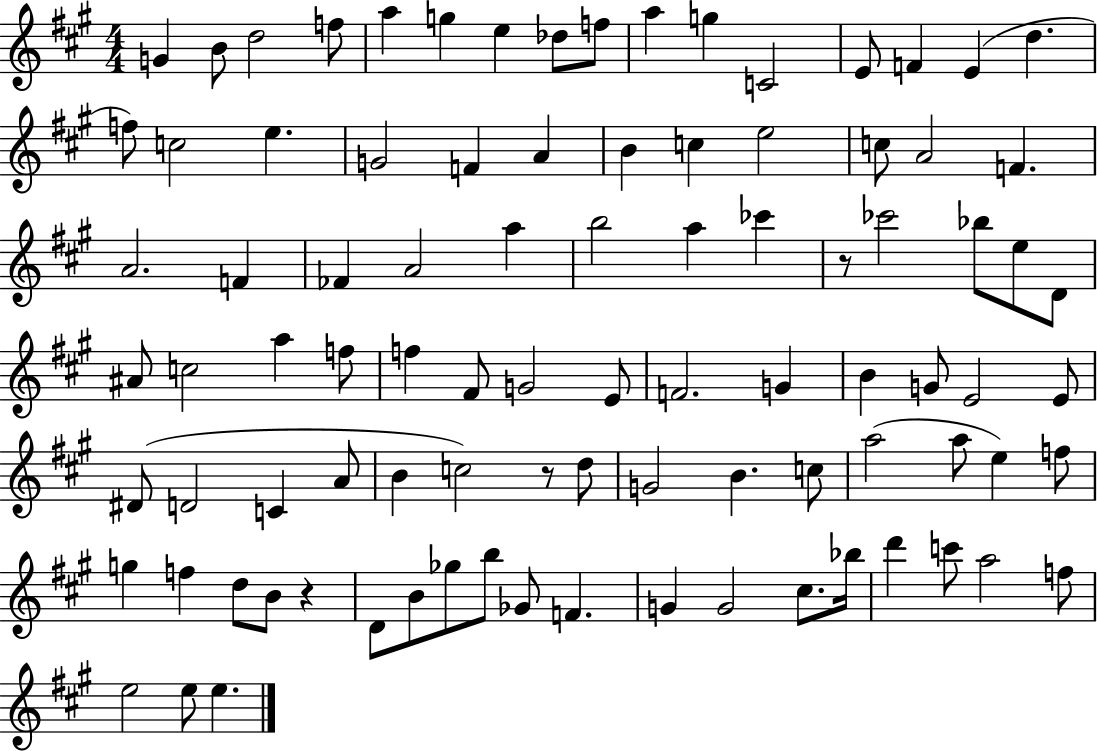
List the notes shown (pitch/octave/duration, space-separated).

G4/q B4/e D5/h F5/e A5/q G5/q E5/q Db5/e F5/e A5/q G5/q C4/h E4/e F4/q E4/q D5/q. F5/e C5/h E5/q. G4/h F4/q A4/q B4/q C5/q E5/h C5/e A4/h F4/q. A4/h. F4/q Fb4/q A4/h A5/q B5/h A5/q Cb6/q R/e Cb6/h Bb5/e E5/e D4/e A#4/e C5/h A5/q F5/e F5/q F#4/e G4/h E4/e F4/h. G4/q B4/q G4/e E4/h E4/e D#4/e D4/h C4/q A4/e B4/q C5/h R/e D5/e G4/h B4/q. C5/e A5/h A5/e E5/q F5/e G5/q F5/q D5/e B4/e R/q D4/e B4/e Gb5/e B5/e Gb4/e F4/q. G4/q G4/h C#5/e. Bb5/s D6/q C6/e A5/h F5/e E5/h E5/e E5/q.